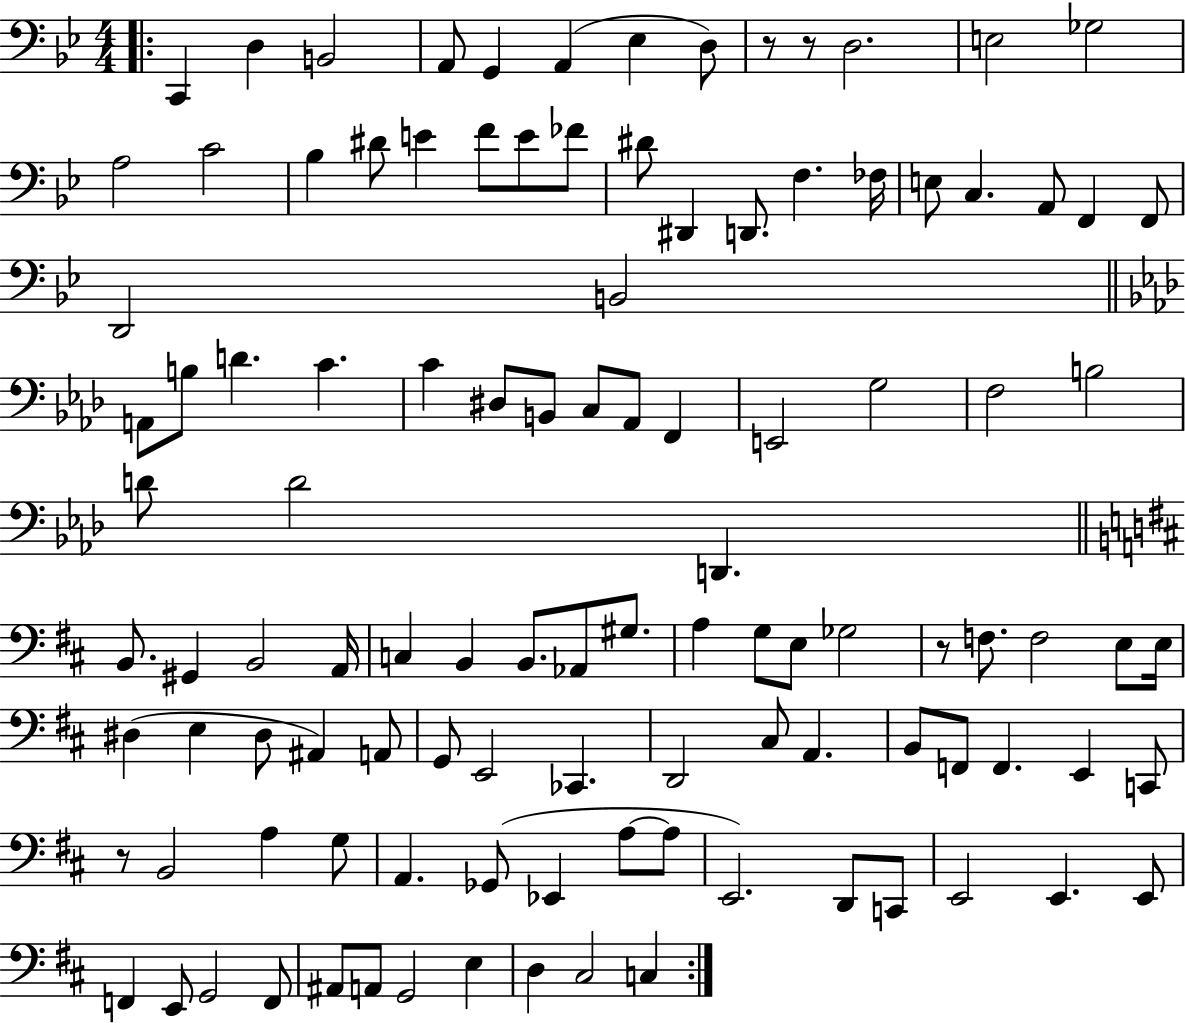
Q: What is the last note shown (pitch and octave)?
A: C3